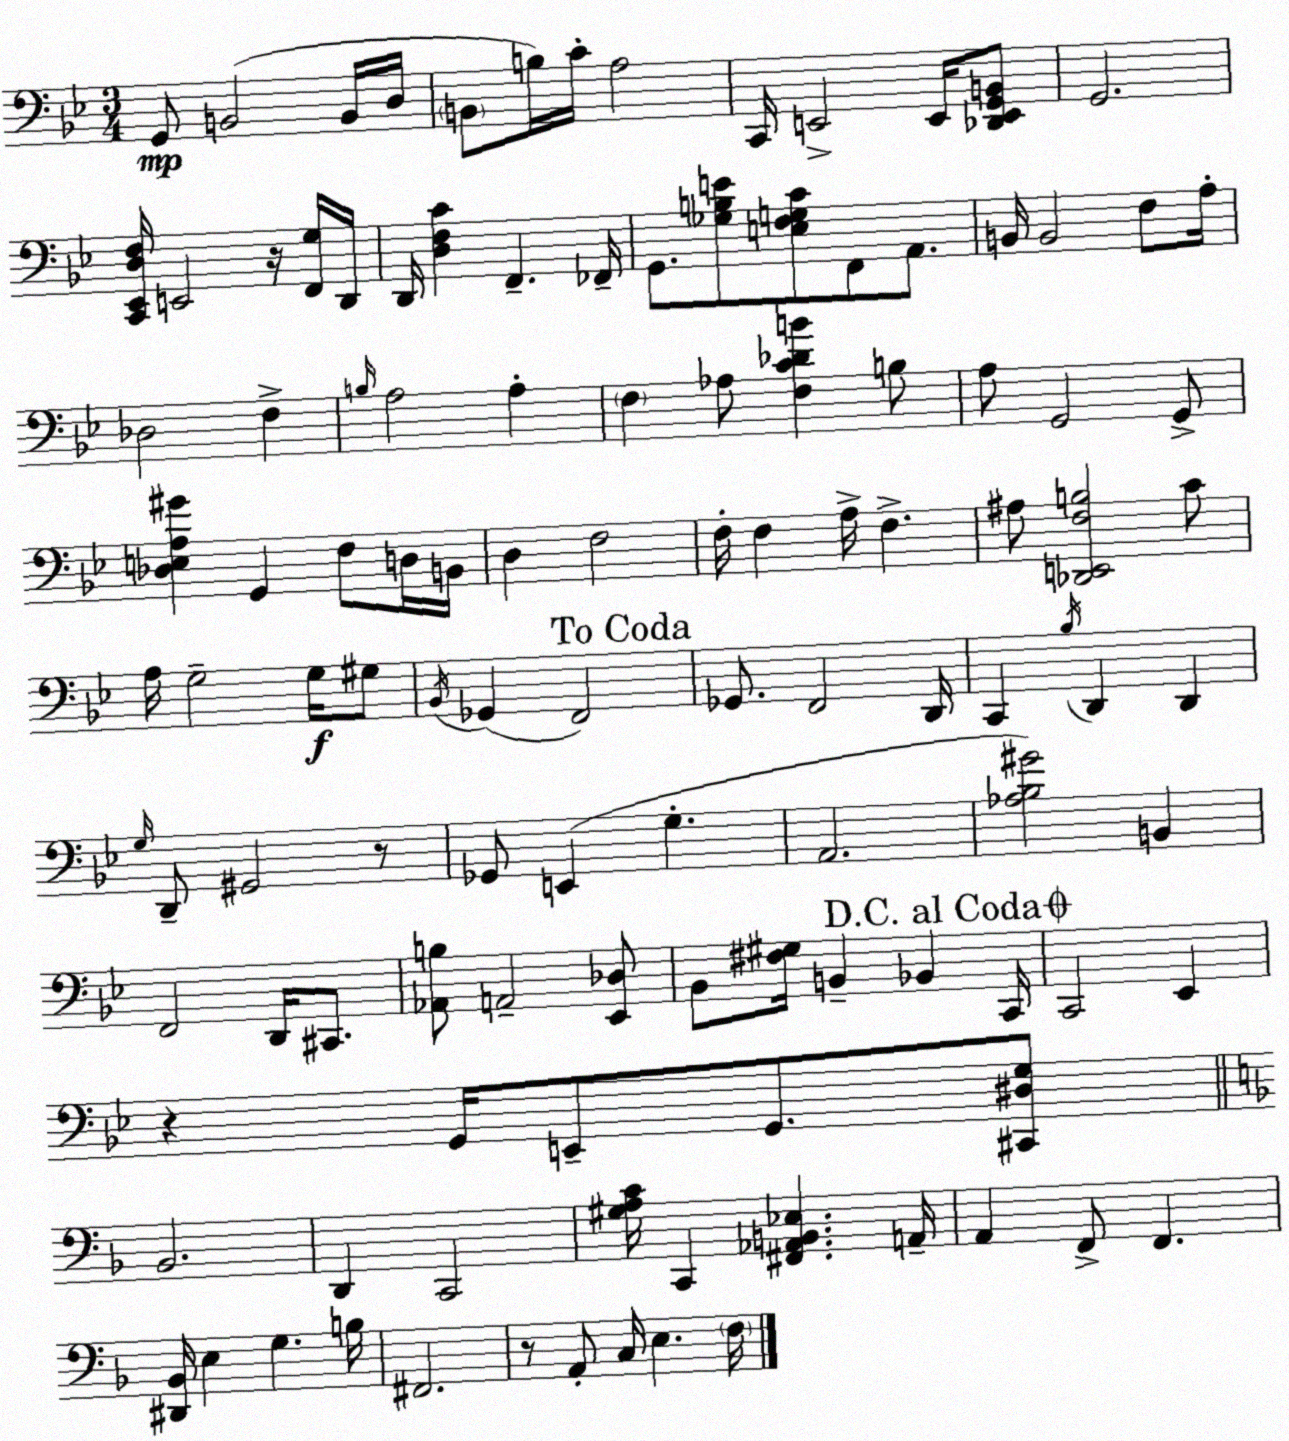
X:1
T:
M:3/4
L:1/8
K:Gm clef=bass
!mp!G,, (=B,,4 =B,,/2 D,/2 | =B,, =B,/2) .C/2 A,4 | C,,/2 !accent!=E,,4 =E,,/2 [_D,,=E,,G,,=B,,] | G,,6 |
[C,,E,,D,F,]/2 =E,,4 z/2 [F,,G,]/2 D,,/2 | D,,/2 [D,F,C]2 !tenuto!F,,3 !tenuto!_F,,/2 | G,,3/2 [_G,=B,=E] [=E,F,=G,C] F,, A,,3/2 | =B,,/2 =B,,4 F, .A,/2 |
_D,4 !accent!F,2 | {=B,/2} A,4 .A,2 | F,2 _A, [F,C_D=B]2 =B, | A, G,,4 !accent!G,, |
[_D,=E,A,^G]2 =G,,2 F, =D,/2 =B,,/2 | D,2 F,4 | .F,/2 F,2 !accent!A,/2 !accent!F,3 | ^A, [_D,,=E,,F,=B,]4 C |
A,/2 !tenuto!G,4 !f!G,/2 ^G, | {/B,,/2} (_G,,2 F,,4) "^To Coda"| _G,,3/2 F,,4 D,,/2 | C,,2 {/B,/2} D,,2 D,,2 |
{G,/2} !tenuto!D,, ^G,,4 z | _G,, (=E,,2 .=G,3 | A,,6 | [_A,B,^G]4) =B,,2 |
F,,4 D,,/2 ^C,,3/2 | [_A,,=B,] !tenuto!=A,,4 [E,,_D,] | B,, [^F,^G,]/2 !tenuto!=B,,2 _B,,2 C,,/2 "^D.C. al Coda"| !coda!C,,4 E,,2 |
z2 G,,/2 !tenuto!=E,, G,,3/2 [^C,,^D,G,] ||
K:F clef=bass
B,,6 | D,,2 C,,4 | [^G,A,C]/2 C,,2 [^F,,_A,,=B,,_E,]3 !tenuto!=A,,/2 | A,,2 !accent!F,, F,,3 |
[^D,,B,,]/2 E,2 G,3 =B,/2 | ^F,,6 | z .A,, C,/2 E,3 F,/2 |]